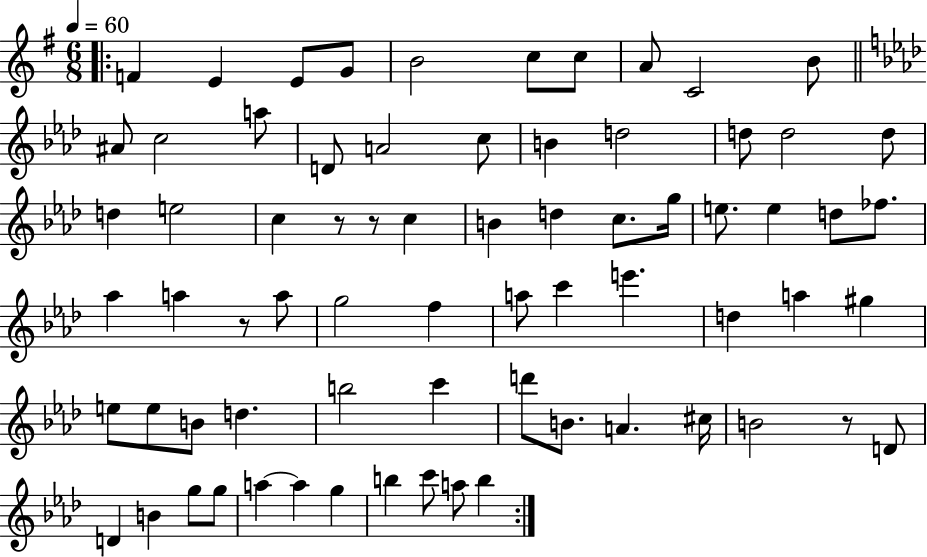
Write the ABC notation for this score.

X:1
T:
M:6/8
L:1/8
Q:1/4=60
K:G
|: =F2 E2 E G | B4 c c | A C4 B ||
K:Fm
^A c4 =a | =D =A4 c | =B2 =d4 | =d =d4 =d |
=d2 =e4 | c2 z z c2 | =B2 =d2 c3/2 g/2 | =e3/2 =e2 =d _f3/2 |
a2 =a2 z =a | g4 f2 | =a c'2 =e'3 | =d2 =a2 ^g2 |
=e =e =B =d3 | =b4 c'2 | =d' =B3/2 =A3 ^c/2 | =B4 z =D |
=D2 =B2 g g | =a2- =a2 g2 | =b2 c' =a =b2 :|